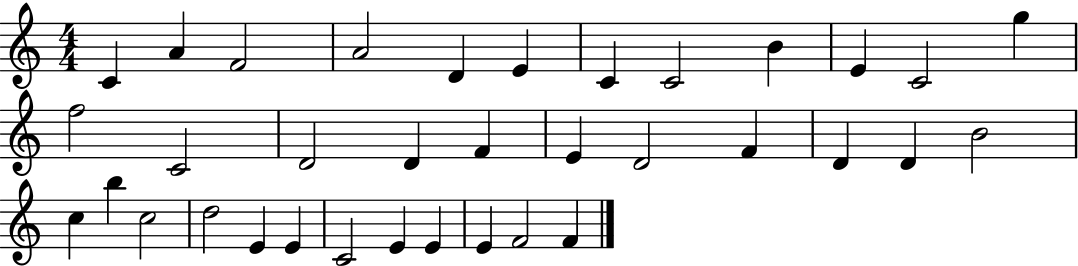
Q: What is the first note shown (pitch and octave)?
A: C4